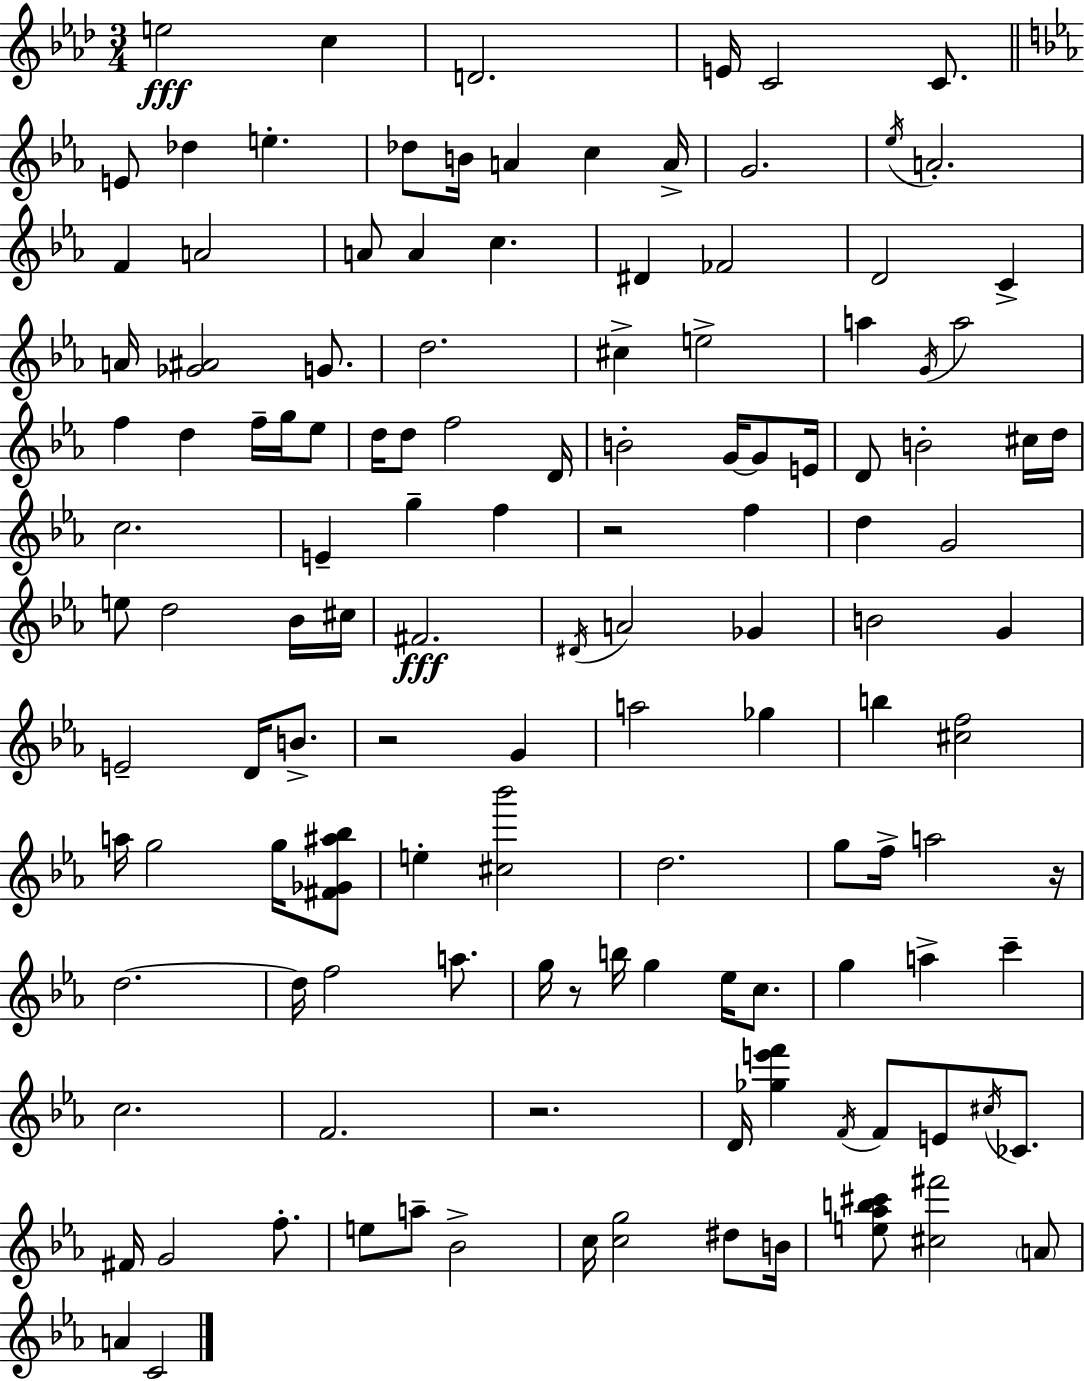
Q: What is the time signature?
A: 3/4